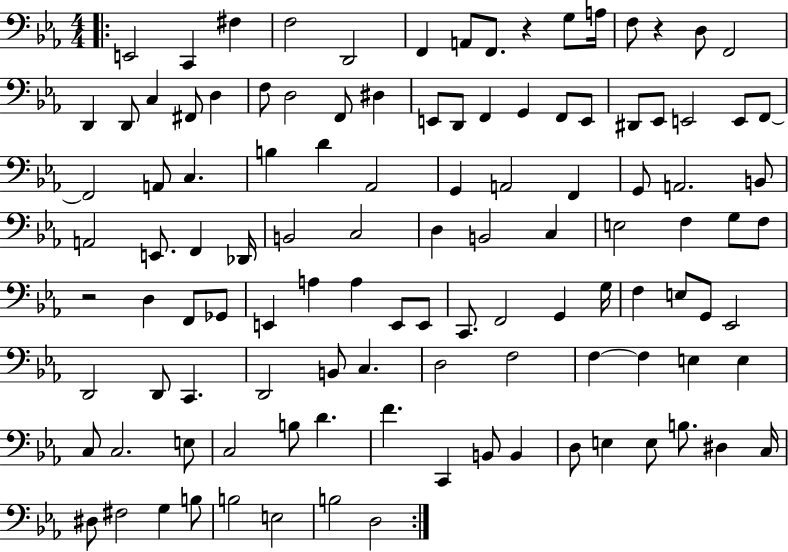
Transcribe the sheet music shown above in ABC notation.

X:1
T:
M:4/4
L:1/8
K:Eb clef=bass
|: =E,,4 C,,2 ^F,2 | F,4 D,,4 | F,,2 =A,, F,,3/2 z2 G, =A,/2 | F, z2 D, F,,4 |
D,,2 D,, C,2 ^F,, D,2 | F, D,4 F,, ^D,2 | =E,, D,, F,,2 G,,2 F,, =E,, | ^D,, E,, =E,,4 =E,, F,,- |
F,,4 =A,, C,3 | =B,2 D2 A,,4 | G,,2 =A,,4 F,,2 | G,, =A,,6 =B,, |
=A,,4 =E,,3/2 F,,2 _D,,/2 | =B,,4 C,4 | D,2 =B,,4 C,2 | =E,4 F,2 G, F, |
z4 D,2 F,, _G,, | =E,,2 =A,2 =A,2 =E,, =E,, | C,,3/2 F,,4 G,,2 G,/2 | F,2 =E, G,, _E,,4 |
D,,4 D,, C,,3 | D,,4 =B,, C,3 | D,4 F,4 | F,2- F,2 =E,2 =E,2 |
C, C,6 =E, | C,4 =B, D3 | F3 C,,2 =B,, =B,,2 | D, =E,2 =E, =B,3/2 ^D,2 C,/2 |
^D, ^F,4 G,2 =B, | =B,4 =E,4 | =B,4 D,4 :|